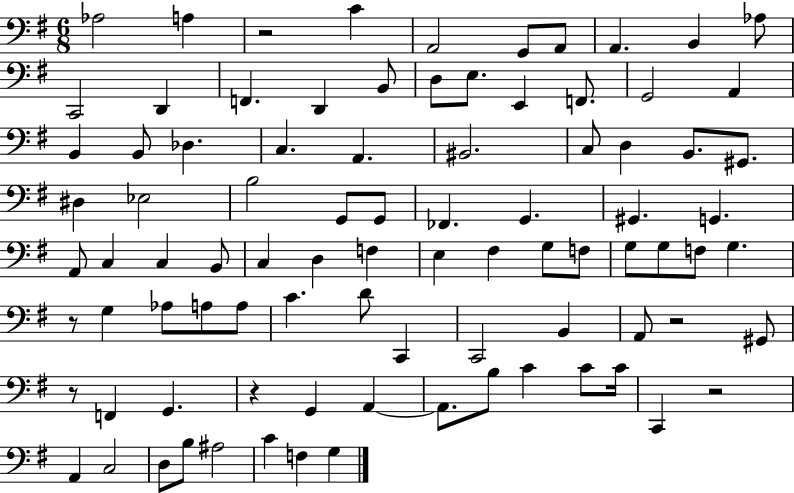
X:1
T:
M:6/8
L:1/8
K:G clef=bass
_A,4 =A,2 | z4 C2 | A,,4 G,, A,, | A,,3 B,,2 _A, |
C,,4 D,,2 | =F,,3 D,,2 B,, | D, E,3/2 E,,2 =F,,3/2 | G,,4 A,,2 |
B,,2 B,, _D,3 | C,3 A,,3 | ^B,,6 | C, D,2 B,,3/2 ^G,,3/2 |
^D,2 _E,4 | B,4 G,, G,, | _F,,3 G,,3 | ^G,,3 =G,,3 |
A,, C,2 C,2 B,, | C,2 D,2 =F,2 | E,2 F,2 G, =F, | G, G, =F, G,3 |
z G,2 _A, =A, =A, | C3 D C,,2 | C,,4 B,,2 | A,, z4 ^G,, |
z =F,,2 G,,3 | z2 G,,2 A,,2- | A,,3/2 B, C2 C C/2 | C,,2 z4 |
A,,2 C,4 | D, B, ^A,4 | C2 =F,2 G,2 |]